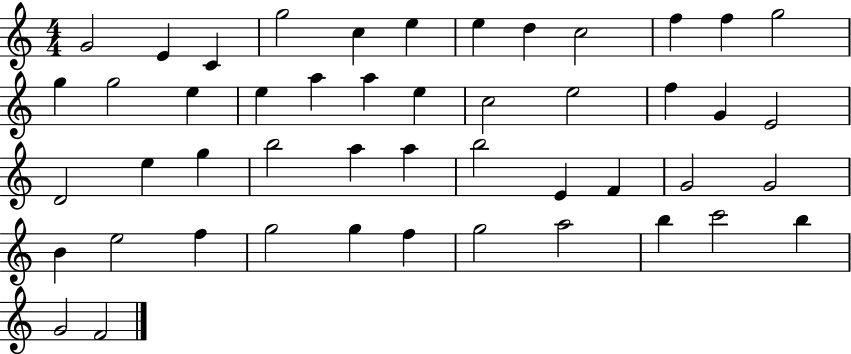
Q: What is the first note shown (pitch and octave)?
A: G4